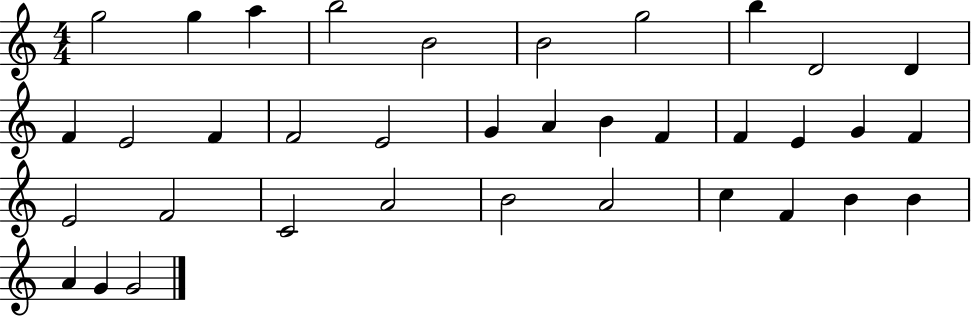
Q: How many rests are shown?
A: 0